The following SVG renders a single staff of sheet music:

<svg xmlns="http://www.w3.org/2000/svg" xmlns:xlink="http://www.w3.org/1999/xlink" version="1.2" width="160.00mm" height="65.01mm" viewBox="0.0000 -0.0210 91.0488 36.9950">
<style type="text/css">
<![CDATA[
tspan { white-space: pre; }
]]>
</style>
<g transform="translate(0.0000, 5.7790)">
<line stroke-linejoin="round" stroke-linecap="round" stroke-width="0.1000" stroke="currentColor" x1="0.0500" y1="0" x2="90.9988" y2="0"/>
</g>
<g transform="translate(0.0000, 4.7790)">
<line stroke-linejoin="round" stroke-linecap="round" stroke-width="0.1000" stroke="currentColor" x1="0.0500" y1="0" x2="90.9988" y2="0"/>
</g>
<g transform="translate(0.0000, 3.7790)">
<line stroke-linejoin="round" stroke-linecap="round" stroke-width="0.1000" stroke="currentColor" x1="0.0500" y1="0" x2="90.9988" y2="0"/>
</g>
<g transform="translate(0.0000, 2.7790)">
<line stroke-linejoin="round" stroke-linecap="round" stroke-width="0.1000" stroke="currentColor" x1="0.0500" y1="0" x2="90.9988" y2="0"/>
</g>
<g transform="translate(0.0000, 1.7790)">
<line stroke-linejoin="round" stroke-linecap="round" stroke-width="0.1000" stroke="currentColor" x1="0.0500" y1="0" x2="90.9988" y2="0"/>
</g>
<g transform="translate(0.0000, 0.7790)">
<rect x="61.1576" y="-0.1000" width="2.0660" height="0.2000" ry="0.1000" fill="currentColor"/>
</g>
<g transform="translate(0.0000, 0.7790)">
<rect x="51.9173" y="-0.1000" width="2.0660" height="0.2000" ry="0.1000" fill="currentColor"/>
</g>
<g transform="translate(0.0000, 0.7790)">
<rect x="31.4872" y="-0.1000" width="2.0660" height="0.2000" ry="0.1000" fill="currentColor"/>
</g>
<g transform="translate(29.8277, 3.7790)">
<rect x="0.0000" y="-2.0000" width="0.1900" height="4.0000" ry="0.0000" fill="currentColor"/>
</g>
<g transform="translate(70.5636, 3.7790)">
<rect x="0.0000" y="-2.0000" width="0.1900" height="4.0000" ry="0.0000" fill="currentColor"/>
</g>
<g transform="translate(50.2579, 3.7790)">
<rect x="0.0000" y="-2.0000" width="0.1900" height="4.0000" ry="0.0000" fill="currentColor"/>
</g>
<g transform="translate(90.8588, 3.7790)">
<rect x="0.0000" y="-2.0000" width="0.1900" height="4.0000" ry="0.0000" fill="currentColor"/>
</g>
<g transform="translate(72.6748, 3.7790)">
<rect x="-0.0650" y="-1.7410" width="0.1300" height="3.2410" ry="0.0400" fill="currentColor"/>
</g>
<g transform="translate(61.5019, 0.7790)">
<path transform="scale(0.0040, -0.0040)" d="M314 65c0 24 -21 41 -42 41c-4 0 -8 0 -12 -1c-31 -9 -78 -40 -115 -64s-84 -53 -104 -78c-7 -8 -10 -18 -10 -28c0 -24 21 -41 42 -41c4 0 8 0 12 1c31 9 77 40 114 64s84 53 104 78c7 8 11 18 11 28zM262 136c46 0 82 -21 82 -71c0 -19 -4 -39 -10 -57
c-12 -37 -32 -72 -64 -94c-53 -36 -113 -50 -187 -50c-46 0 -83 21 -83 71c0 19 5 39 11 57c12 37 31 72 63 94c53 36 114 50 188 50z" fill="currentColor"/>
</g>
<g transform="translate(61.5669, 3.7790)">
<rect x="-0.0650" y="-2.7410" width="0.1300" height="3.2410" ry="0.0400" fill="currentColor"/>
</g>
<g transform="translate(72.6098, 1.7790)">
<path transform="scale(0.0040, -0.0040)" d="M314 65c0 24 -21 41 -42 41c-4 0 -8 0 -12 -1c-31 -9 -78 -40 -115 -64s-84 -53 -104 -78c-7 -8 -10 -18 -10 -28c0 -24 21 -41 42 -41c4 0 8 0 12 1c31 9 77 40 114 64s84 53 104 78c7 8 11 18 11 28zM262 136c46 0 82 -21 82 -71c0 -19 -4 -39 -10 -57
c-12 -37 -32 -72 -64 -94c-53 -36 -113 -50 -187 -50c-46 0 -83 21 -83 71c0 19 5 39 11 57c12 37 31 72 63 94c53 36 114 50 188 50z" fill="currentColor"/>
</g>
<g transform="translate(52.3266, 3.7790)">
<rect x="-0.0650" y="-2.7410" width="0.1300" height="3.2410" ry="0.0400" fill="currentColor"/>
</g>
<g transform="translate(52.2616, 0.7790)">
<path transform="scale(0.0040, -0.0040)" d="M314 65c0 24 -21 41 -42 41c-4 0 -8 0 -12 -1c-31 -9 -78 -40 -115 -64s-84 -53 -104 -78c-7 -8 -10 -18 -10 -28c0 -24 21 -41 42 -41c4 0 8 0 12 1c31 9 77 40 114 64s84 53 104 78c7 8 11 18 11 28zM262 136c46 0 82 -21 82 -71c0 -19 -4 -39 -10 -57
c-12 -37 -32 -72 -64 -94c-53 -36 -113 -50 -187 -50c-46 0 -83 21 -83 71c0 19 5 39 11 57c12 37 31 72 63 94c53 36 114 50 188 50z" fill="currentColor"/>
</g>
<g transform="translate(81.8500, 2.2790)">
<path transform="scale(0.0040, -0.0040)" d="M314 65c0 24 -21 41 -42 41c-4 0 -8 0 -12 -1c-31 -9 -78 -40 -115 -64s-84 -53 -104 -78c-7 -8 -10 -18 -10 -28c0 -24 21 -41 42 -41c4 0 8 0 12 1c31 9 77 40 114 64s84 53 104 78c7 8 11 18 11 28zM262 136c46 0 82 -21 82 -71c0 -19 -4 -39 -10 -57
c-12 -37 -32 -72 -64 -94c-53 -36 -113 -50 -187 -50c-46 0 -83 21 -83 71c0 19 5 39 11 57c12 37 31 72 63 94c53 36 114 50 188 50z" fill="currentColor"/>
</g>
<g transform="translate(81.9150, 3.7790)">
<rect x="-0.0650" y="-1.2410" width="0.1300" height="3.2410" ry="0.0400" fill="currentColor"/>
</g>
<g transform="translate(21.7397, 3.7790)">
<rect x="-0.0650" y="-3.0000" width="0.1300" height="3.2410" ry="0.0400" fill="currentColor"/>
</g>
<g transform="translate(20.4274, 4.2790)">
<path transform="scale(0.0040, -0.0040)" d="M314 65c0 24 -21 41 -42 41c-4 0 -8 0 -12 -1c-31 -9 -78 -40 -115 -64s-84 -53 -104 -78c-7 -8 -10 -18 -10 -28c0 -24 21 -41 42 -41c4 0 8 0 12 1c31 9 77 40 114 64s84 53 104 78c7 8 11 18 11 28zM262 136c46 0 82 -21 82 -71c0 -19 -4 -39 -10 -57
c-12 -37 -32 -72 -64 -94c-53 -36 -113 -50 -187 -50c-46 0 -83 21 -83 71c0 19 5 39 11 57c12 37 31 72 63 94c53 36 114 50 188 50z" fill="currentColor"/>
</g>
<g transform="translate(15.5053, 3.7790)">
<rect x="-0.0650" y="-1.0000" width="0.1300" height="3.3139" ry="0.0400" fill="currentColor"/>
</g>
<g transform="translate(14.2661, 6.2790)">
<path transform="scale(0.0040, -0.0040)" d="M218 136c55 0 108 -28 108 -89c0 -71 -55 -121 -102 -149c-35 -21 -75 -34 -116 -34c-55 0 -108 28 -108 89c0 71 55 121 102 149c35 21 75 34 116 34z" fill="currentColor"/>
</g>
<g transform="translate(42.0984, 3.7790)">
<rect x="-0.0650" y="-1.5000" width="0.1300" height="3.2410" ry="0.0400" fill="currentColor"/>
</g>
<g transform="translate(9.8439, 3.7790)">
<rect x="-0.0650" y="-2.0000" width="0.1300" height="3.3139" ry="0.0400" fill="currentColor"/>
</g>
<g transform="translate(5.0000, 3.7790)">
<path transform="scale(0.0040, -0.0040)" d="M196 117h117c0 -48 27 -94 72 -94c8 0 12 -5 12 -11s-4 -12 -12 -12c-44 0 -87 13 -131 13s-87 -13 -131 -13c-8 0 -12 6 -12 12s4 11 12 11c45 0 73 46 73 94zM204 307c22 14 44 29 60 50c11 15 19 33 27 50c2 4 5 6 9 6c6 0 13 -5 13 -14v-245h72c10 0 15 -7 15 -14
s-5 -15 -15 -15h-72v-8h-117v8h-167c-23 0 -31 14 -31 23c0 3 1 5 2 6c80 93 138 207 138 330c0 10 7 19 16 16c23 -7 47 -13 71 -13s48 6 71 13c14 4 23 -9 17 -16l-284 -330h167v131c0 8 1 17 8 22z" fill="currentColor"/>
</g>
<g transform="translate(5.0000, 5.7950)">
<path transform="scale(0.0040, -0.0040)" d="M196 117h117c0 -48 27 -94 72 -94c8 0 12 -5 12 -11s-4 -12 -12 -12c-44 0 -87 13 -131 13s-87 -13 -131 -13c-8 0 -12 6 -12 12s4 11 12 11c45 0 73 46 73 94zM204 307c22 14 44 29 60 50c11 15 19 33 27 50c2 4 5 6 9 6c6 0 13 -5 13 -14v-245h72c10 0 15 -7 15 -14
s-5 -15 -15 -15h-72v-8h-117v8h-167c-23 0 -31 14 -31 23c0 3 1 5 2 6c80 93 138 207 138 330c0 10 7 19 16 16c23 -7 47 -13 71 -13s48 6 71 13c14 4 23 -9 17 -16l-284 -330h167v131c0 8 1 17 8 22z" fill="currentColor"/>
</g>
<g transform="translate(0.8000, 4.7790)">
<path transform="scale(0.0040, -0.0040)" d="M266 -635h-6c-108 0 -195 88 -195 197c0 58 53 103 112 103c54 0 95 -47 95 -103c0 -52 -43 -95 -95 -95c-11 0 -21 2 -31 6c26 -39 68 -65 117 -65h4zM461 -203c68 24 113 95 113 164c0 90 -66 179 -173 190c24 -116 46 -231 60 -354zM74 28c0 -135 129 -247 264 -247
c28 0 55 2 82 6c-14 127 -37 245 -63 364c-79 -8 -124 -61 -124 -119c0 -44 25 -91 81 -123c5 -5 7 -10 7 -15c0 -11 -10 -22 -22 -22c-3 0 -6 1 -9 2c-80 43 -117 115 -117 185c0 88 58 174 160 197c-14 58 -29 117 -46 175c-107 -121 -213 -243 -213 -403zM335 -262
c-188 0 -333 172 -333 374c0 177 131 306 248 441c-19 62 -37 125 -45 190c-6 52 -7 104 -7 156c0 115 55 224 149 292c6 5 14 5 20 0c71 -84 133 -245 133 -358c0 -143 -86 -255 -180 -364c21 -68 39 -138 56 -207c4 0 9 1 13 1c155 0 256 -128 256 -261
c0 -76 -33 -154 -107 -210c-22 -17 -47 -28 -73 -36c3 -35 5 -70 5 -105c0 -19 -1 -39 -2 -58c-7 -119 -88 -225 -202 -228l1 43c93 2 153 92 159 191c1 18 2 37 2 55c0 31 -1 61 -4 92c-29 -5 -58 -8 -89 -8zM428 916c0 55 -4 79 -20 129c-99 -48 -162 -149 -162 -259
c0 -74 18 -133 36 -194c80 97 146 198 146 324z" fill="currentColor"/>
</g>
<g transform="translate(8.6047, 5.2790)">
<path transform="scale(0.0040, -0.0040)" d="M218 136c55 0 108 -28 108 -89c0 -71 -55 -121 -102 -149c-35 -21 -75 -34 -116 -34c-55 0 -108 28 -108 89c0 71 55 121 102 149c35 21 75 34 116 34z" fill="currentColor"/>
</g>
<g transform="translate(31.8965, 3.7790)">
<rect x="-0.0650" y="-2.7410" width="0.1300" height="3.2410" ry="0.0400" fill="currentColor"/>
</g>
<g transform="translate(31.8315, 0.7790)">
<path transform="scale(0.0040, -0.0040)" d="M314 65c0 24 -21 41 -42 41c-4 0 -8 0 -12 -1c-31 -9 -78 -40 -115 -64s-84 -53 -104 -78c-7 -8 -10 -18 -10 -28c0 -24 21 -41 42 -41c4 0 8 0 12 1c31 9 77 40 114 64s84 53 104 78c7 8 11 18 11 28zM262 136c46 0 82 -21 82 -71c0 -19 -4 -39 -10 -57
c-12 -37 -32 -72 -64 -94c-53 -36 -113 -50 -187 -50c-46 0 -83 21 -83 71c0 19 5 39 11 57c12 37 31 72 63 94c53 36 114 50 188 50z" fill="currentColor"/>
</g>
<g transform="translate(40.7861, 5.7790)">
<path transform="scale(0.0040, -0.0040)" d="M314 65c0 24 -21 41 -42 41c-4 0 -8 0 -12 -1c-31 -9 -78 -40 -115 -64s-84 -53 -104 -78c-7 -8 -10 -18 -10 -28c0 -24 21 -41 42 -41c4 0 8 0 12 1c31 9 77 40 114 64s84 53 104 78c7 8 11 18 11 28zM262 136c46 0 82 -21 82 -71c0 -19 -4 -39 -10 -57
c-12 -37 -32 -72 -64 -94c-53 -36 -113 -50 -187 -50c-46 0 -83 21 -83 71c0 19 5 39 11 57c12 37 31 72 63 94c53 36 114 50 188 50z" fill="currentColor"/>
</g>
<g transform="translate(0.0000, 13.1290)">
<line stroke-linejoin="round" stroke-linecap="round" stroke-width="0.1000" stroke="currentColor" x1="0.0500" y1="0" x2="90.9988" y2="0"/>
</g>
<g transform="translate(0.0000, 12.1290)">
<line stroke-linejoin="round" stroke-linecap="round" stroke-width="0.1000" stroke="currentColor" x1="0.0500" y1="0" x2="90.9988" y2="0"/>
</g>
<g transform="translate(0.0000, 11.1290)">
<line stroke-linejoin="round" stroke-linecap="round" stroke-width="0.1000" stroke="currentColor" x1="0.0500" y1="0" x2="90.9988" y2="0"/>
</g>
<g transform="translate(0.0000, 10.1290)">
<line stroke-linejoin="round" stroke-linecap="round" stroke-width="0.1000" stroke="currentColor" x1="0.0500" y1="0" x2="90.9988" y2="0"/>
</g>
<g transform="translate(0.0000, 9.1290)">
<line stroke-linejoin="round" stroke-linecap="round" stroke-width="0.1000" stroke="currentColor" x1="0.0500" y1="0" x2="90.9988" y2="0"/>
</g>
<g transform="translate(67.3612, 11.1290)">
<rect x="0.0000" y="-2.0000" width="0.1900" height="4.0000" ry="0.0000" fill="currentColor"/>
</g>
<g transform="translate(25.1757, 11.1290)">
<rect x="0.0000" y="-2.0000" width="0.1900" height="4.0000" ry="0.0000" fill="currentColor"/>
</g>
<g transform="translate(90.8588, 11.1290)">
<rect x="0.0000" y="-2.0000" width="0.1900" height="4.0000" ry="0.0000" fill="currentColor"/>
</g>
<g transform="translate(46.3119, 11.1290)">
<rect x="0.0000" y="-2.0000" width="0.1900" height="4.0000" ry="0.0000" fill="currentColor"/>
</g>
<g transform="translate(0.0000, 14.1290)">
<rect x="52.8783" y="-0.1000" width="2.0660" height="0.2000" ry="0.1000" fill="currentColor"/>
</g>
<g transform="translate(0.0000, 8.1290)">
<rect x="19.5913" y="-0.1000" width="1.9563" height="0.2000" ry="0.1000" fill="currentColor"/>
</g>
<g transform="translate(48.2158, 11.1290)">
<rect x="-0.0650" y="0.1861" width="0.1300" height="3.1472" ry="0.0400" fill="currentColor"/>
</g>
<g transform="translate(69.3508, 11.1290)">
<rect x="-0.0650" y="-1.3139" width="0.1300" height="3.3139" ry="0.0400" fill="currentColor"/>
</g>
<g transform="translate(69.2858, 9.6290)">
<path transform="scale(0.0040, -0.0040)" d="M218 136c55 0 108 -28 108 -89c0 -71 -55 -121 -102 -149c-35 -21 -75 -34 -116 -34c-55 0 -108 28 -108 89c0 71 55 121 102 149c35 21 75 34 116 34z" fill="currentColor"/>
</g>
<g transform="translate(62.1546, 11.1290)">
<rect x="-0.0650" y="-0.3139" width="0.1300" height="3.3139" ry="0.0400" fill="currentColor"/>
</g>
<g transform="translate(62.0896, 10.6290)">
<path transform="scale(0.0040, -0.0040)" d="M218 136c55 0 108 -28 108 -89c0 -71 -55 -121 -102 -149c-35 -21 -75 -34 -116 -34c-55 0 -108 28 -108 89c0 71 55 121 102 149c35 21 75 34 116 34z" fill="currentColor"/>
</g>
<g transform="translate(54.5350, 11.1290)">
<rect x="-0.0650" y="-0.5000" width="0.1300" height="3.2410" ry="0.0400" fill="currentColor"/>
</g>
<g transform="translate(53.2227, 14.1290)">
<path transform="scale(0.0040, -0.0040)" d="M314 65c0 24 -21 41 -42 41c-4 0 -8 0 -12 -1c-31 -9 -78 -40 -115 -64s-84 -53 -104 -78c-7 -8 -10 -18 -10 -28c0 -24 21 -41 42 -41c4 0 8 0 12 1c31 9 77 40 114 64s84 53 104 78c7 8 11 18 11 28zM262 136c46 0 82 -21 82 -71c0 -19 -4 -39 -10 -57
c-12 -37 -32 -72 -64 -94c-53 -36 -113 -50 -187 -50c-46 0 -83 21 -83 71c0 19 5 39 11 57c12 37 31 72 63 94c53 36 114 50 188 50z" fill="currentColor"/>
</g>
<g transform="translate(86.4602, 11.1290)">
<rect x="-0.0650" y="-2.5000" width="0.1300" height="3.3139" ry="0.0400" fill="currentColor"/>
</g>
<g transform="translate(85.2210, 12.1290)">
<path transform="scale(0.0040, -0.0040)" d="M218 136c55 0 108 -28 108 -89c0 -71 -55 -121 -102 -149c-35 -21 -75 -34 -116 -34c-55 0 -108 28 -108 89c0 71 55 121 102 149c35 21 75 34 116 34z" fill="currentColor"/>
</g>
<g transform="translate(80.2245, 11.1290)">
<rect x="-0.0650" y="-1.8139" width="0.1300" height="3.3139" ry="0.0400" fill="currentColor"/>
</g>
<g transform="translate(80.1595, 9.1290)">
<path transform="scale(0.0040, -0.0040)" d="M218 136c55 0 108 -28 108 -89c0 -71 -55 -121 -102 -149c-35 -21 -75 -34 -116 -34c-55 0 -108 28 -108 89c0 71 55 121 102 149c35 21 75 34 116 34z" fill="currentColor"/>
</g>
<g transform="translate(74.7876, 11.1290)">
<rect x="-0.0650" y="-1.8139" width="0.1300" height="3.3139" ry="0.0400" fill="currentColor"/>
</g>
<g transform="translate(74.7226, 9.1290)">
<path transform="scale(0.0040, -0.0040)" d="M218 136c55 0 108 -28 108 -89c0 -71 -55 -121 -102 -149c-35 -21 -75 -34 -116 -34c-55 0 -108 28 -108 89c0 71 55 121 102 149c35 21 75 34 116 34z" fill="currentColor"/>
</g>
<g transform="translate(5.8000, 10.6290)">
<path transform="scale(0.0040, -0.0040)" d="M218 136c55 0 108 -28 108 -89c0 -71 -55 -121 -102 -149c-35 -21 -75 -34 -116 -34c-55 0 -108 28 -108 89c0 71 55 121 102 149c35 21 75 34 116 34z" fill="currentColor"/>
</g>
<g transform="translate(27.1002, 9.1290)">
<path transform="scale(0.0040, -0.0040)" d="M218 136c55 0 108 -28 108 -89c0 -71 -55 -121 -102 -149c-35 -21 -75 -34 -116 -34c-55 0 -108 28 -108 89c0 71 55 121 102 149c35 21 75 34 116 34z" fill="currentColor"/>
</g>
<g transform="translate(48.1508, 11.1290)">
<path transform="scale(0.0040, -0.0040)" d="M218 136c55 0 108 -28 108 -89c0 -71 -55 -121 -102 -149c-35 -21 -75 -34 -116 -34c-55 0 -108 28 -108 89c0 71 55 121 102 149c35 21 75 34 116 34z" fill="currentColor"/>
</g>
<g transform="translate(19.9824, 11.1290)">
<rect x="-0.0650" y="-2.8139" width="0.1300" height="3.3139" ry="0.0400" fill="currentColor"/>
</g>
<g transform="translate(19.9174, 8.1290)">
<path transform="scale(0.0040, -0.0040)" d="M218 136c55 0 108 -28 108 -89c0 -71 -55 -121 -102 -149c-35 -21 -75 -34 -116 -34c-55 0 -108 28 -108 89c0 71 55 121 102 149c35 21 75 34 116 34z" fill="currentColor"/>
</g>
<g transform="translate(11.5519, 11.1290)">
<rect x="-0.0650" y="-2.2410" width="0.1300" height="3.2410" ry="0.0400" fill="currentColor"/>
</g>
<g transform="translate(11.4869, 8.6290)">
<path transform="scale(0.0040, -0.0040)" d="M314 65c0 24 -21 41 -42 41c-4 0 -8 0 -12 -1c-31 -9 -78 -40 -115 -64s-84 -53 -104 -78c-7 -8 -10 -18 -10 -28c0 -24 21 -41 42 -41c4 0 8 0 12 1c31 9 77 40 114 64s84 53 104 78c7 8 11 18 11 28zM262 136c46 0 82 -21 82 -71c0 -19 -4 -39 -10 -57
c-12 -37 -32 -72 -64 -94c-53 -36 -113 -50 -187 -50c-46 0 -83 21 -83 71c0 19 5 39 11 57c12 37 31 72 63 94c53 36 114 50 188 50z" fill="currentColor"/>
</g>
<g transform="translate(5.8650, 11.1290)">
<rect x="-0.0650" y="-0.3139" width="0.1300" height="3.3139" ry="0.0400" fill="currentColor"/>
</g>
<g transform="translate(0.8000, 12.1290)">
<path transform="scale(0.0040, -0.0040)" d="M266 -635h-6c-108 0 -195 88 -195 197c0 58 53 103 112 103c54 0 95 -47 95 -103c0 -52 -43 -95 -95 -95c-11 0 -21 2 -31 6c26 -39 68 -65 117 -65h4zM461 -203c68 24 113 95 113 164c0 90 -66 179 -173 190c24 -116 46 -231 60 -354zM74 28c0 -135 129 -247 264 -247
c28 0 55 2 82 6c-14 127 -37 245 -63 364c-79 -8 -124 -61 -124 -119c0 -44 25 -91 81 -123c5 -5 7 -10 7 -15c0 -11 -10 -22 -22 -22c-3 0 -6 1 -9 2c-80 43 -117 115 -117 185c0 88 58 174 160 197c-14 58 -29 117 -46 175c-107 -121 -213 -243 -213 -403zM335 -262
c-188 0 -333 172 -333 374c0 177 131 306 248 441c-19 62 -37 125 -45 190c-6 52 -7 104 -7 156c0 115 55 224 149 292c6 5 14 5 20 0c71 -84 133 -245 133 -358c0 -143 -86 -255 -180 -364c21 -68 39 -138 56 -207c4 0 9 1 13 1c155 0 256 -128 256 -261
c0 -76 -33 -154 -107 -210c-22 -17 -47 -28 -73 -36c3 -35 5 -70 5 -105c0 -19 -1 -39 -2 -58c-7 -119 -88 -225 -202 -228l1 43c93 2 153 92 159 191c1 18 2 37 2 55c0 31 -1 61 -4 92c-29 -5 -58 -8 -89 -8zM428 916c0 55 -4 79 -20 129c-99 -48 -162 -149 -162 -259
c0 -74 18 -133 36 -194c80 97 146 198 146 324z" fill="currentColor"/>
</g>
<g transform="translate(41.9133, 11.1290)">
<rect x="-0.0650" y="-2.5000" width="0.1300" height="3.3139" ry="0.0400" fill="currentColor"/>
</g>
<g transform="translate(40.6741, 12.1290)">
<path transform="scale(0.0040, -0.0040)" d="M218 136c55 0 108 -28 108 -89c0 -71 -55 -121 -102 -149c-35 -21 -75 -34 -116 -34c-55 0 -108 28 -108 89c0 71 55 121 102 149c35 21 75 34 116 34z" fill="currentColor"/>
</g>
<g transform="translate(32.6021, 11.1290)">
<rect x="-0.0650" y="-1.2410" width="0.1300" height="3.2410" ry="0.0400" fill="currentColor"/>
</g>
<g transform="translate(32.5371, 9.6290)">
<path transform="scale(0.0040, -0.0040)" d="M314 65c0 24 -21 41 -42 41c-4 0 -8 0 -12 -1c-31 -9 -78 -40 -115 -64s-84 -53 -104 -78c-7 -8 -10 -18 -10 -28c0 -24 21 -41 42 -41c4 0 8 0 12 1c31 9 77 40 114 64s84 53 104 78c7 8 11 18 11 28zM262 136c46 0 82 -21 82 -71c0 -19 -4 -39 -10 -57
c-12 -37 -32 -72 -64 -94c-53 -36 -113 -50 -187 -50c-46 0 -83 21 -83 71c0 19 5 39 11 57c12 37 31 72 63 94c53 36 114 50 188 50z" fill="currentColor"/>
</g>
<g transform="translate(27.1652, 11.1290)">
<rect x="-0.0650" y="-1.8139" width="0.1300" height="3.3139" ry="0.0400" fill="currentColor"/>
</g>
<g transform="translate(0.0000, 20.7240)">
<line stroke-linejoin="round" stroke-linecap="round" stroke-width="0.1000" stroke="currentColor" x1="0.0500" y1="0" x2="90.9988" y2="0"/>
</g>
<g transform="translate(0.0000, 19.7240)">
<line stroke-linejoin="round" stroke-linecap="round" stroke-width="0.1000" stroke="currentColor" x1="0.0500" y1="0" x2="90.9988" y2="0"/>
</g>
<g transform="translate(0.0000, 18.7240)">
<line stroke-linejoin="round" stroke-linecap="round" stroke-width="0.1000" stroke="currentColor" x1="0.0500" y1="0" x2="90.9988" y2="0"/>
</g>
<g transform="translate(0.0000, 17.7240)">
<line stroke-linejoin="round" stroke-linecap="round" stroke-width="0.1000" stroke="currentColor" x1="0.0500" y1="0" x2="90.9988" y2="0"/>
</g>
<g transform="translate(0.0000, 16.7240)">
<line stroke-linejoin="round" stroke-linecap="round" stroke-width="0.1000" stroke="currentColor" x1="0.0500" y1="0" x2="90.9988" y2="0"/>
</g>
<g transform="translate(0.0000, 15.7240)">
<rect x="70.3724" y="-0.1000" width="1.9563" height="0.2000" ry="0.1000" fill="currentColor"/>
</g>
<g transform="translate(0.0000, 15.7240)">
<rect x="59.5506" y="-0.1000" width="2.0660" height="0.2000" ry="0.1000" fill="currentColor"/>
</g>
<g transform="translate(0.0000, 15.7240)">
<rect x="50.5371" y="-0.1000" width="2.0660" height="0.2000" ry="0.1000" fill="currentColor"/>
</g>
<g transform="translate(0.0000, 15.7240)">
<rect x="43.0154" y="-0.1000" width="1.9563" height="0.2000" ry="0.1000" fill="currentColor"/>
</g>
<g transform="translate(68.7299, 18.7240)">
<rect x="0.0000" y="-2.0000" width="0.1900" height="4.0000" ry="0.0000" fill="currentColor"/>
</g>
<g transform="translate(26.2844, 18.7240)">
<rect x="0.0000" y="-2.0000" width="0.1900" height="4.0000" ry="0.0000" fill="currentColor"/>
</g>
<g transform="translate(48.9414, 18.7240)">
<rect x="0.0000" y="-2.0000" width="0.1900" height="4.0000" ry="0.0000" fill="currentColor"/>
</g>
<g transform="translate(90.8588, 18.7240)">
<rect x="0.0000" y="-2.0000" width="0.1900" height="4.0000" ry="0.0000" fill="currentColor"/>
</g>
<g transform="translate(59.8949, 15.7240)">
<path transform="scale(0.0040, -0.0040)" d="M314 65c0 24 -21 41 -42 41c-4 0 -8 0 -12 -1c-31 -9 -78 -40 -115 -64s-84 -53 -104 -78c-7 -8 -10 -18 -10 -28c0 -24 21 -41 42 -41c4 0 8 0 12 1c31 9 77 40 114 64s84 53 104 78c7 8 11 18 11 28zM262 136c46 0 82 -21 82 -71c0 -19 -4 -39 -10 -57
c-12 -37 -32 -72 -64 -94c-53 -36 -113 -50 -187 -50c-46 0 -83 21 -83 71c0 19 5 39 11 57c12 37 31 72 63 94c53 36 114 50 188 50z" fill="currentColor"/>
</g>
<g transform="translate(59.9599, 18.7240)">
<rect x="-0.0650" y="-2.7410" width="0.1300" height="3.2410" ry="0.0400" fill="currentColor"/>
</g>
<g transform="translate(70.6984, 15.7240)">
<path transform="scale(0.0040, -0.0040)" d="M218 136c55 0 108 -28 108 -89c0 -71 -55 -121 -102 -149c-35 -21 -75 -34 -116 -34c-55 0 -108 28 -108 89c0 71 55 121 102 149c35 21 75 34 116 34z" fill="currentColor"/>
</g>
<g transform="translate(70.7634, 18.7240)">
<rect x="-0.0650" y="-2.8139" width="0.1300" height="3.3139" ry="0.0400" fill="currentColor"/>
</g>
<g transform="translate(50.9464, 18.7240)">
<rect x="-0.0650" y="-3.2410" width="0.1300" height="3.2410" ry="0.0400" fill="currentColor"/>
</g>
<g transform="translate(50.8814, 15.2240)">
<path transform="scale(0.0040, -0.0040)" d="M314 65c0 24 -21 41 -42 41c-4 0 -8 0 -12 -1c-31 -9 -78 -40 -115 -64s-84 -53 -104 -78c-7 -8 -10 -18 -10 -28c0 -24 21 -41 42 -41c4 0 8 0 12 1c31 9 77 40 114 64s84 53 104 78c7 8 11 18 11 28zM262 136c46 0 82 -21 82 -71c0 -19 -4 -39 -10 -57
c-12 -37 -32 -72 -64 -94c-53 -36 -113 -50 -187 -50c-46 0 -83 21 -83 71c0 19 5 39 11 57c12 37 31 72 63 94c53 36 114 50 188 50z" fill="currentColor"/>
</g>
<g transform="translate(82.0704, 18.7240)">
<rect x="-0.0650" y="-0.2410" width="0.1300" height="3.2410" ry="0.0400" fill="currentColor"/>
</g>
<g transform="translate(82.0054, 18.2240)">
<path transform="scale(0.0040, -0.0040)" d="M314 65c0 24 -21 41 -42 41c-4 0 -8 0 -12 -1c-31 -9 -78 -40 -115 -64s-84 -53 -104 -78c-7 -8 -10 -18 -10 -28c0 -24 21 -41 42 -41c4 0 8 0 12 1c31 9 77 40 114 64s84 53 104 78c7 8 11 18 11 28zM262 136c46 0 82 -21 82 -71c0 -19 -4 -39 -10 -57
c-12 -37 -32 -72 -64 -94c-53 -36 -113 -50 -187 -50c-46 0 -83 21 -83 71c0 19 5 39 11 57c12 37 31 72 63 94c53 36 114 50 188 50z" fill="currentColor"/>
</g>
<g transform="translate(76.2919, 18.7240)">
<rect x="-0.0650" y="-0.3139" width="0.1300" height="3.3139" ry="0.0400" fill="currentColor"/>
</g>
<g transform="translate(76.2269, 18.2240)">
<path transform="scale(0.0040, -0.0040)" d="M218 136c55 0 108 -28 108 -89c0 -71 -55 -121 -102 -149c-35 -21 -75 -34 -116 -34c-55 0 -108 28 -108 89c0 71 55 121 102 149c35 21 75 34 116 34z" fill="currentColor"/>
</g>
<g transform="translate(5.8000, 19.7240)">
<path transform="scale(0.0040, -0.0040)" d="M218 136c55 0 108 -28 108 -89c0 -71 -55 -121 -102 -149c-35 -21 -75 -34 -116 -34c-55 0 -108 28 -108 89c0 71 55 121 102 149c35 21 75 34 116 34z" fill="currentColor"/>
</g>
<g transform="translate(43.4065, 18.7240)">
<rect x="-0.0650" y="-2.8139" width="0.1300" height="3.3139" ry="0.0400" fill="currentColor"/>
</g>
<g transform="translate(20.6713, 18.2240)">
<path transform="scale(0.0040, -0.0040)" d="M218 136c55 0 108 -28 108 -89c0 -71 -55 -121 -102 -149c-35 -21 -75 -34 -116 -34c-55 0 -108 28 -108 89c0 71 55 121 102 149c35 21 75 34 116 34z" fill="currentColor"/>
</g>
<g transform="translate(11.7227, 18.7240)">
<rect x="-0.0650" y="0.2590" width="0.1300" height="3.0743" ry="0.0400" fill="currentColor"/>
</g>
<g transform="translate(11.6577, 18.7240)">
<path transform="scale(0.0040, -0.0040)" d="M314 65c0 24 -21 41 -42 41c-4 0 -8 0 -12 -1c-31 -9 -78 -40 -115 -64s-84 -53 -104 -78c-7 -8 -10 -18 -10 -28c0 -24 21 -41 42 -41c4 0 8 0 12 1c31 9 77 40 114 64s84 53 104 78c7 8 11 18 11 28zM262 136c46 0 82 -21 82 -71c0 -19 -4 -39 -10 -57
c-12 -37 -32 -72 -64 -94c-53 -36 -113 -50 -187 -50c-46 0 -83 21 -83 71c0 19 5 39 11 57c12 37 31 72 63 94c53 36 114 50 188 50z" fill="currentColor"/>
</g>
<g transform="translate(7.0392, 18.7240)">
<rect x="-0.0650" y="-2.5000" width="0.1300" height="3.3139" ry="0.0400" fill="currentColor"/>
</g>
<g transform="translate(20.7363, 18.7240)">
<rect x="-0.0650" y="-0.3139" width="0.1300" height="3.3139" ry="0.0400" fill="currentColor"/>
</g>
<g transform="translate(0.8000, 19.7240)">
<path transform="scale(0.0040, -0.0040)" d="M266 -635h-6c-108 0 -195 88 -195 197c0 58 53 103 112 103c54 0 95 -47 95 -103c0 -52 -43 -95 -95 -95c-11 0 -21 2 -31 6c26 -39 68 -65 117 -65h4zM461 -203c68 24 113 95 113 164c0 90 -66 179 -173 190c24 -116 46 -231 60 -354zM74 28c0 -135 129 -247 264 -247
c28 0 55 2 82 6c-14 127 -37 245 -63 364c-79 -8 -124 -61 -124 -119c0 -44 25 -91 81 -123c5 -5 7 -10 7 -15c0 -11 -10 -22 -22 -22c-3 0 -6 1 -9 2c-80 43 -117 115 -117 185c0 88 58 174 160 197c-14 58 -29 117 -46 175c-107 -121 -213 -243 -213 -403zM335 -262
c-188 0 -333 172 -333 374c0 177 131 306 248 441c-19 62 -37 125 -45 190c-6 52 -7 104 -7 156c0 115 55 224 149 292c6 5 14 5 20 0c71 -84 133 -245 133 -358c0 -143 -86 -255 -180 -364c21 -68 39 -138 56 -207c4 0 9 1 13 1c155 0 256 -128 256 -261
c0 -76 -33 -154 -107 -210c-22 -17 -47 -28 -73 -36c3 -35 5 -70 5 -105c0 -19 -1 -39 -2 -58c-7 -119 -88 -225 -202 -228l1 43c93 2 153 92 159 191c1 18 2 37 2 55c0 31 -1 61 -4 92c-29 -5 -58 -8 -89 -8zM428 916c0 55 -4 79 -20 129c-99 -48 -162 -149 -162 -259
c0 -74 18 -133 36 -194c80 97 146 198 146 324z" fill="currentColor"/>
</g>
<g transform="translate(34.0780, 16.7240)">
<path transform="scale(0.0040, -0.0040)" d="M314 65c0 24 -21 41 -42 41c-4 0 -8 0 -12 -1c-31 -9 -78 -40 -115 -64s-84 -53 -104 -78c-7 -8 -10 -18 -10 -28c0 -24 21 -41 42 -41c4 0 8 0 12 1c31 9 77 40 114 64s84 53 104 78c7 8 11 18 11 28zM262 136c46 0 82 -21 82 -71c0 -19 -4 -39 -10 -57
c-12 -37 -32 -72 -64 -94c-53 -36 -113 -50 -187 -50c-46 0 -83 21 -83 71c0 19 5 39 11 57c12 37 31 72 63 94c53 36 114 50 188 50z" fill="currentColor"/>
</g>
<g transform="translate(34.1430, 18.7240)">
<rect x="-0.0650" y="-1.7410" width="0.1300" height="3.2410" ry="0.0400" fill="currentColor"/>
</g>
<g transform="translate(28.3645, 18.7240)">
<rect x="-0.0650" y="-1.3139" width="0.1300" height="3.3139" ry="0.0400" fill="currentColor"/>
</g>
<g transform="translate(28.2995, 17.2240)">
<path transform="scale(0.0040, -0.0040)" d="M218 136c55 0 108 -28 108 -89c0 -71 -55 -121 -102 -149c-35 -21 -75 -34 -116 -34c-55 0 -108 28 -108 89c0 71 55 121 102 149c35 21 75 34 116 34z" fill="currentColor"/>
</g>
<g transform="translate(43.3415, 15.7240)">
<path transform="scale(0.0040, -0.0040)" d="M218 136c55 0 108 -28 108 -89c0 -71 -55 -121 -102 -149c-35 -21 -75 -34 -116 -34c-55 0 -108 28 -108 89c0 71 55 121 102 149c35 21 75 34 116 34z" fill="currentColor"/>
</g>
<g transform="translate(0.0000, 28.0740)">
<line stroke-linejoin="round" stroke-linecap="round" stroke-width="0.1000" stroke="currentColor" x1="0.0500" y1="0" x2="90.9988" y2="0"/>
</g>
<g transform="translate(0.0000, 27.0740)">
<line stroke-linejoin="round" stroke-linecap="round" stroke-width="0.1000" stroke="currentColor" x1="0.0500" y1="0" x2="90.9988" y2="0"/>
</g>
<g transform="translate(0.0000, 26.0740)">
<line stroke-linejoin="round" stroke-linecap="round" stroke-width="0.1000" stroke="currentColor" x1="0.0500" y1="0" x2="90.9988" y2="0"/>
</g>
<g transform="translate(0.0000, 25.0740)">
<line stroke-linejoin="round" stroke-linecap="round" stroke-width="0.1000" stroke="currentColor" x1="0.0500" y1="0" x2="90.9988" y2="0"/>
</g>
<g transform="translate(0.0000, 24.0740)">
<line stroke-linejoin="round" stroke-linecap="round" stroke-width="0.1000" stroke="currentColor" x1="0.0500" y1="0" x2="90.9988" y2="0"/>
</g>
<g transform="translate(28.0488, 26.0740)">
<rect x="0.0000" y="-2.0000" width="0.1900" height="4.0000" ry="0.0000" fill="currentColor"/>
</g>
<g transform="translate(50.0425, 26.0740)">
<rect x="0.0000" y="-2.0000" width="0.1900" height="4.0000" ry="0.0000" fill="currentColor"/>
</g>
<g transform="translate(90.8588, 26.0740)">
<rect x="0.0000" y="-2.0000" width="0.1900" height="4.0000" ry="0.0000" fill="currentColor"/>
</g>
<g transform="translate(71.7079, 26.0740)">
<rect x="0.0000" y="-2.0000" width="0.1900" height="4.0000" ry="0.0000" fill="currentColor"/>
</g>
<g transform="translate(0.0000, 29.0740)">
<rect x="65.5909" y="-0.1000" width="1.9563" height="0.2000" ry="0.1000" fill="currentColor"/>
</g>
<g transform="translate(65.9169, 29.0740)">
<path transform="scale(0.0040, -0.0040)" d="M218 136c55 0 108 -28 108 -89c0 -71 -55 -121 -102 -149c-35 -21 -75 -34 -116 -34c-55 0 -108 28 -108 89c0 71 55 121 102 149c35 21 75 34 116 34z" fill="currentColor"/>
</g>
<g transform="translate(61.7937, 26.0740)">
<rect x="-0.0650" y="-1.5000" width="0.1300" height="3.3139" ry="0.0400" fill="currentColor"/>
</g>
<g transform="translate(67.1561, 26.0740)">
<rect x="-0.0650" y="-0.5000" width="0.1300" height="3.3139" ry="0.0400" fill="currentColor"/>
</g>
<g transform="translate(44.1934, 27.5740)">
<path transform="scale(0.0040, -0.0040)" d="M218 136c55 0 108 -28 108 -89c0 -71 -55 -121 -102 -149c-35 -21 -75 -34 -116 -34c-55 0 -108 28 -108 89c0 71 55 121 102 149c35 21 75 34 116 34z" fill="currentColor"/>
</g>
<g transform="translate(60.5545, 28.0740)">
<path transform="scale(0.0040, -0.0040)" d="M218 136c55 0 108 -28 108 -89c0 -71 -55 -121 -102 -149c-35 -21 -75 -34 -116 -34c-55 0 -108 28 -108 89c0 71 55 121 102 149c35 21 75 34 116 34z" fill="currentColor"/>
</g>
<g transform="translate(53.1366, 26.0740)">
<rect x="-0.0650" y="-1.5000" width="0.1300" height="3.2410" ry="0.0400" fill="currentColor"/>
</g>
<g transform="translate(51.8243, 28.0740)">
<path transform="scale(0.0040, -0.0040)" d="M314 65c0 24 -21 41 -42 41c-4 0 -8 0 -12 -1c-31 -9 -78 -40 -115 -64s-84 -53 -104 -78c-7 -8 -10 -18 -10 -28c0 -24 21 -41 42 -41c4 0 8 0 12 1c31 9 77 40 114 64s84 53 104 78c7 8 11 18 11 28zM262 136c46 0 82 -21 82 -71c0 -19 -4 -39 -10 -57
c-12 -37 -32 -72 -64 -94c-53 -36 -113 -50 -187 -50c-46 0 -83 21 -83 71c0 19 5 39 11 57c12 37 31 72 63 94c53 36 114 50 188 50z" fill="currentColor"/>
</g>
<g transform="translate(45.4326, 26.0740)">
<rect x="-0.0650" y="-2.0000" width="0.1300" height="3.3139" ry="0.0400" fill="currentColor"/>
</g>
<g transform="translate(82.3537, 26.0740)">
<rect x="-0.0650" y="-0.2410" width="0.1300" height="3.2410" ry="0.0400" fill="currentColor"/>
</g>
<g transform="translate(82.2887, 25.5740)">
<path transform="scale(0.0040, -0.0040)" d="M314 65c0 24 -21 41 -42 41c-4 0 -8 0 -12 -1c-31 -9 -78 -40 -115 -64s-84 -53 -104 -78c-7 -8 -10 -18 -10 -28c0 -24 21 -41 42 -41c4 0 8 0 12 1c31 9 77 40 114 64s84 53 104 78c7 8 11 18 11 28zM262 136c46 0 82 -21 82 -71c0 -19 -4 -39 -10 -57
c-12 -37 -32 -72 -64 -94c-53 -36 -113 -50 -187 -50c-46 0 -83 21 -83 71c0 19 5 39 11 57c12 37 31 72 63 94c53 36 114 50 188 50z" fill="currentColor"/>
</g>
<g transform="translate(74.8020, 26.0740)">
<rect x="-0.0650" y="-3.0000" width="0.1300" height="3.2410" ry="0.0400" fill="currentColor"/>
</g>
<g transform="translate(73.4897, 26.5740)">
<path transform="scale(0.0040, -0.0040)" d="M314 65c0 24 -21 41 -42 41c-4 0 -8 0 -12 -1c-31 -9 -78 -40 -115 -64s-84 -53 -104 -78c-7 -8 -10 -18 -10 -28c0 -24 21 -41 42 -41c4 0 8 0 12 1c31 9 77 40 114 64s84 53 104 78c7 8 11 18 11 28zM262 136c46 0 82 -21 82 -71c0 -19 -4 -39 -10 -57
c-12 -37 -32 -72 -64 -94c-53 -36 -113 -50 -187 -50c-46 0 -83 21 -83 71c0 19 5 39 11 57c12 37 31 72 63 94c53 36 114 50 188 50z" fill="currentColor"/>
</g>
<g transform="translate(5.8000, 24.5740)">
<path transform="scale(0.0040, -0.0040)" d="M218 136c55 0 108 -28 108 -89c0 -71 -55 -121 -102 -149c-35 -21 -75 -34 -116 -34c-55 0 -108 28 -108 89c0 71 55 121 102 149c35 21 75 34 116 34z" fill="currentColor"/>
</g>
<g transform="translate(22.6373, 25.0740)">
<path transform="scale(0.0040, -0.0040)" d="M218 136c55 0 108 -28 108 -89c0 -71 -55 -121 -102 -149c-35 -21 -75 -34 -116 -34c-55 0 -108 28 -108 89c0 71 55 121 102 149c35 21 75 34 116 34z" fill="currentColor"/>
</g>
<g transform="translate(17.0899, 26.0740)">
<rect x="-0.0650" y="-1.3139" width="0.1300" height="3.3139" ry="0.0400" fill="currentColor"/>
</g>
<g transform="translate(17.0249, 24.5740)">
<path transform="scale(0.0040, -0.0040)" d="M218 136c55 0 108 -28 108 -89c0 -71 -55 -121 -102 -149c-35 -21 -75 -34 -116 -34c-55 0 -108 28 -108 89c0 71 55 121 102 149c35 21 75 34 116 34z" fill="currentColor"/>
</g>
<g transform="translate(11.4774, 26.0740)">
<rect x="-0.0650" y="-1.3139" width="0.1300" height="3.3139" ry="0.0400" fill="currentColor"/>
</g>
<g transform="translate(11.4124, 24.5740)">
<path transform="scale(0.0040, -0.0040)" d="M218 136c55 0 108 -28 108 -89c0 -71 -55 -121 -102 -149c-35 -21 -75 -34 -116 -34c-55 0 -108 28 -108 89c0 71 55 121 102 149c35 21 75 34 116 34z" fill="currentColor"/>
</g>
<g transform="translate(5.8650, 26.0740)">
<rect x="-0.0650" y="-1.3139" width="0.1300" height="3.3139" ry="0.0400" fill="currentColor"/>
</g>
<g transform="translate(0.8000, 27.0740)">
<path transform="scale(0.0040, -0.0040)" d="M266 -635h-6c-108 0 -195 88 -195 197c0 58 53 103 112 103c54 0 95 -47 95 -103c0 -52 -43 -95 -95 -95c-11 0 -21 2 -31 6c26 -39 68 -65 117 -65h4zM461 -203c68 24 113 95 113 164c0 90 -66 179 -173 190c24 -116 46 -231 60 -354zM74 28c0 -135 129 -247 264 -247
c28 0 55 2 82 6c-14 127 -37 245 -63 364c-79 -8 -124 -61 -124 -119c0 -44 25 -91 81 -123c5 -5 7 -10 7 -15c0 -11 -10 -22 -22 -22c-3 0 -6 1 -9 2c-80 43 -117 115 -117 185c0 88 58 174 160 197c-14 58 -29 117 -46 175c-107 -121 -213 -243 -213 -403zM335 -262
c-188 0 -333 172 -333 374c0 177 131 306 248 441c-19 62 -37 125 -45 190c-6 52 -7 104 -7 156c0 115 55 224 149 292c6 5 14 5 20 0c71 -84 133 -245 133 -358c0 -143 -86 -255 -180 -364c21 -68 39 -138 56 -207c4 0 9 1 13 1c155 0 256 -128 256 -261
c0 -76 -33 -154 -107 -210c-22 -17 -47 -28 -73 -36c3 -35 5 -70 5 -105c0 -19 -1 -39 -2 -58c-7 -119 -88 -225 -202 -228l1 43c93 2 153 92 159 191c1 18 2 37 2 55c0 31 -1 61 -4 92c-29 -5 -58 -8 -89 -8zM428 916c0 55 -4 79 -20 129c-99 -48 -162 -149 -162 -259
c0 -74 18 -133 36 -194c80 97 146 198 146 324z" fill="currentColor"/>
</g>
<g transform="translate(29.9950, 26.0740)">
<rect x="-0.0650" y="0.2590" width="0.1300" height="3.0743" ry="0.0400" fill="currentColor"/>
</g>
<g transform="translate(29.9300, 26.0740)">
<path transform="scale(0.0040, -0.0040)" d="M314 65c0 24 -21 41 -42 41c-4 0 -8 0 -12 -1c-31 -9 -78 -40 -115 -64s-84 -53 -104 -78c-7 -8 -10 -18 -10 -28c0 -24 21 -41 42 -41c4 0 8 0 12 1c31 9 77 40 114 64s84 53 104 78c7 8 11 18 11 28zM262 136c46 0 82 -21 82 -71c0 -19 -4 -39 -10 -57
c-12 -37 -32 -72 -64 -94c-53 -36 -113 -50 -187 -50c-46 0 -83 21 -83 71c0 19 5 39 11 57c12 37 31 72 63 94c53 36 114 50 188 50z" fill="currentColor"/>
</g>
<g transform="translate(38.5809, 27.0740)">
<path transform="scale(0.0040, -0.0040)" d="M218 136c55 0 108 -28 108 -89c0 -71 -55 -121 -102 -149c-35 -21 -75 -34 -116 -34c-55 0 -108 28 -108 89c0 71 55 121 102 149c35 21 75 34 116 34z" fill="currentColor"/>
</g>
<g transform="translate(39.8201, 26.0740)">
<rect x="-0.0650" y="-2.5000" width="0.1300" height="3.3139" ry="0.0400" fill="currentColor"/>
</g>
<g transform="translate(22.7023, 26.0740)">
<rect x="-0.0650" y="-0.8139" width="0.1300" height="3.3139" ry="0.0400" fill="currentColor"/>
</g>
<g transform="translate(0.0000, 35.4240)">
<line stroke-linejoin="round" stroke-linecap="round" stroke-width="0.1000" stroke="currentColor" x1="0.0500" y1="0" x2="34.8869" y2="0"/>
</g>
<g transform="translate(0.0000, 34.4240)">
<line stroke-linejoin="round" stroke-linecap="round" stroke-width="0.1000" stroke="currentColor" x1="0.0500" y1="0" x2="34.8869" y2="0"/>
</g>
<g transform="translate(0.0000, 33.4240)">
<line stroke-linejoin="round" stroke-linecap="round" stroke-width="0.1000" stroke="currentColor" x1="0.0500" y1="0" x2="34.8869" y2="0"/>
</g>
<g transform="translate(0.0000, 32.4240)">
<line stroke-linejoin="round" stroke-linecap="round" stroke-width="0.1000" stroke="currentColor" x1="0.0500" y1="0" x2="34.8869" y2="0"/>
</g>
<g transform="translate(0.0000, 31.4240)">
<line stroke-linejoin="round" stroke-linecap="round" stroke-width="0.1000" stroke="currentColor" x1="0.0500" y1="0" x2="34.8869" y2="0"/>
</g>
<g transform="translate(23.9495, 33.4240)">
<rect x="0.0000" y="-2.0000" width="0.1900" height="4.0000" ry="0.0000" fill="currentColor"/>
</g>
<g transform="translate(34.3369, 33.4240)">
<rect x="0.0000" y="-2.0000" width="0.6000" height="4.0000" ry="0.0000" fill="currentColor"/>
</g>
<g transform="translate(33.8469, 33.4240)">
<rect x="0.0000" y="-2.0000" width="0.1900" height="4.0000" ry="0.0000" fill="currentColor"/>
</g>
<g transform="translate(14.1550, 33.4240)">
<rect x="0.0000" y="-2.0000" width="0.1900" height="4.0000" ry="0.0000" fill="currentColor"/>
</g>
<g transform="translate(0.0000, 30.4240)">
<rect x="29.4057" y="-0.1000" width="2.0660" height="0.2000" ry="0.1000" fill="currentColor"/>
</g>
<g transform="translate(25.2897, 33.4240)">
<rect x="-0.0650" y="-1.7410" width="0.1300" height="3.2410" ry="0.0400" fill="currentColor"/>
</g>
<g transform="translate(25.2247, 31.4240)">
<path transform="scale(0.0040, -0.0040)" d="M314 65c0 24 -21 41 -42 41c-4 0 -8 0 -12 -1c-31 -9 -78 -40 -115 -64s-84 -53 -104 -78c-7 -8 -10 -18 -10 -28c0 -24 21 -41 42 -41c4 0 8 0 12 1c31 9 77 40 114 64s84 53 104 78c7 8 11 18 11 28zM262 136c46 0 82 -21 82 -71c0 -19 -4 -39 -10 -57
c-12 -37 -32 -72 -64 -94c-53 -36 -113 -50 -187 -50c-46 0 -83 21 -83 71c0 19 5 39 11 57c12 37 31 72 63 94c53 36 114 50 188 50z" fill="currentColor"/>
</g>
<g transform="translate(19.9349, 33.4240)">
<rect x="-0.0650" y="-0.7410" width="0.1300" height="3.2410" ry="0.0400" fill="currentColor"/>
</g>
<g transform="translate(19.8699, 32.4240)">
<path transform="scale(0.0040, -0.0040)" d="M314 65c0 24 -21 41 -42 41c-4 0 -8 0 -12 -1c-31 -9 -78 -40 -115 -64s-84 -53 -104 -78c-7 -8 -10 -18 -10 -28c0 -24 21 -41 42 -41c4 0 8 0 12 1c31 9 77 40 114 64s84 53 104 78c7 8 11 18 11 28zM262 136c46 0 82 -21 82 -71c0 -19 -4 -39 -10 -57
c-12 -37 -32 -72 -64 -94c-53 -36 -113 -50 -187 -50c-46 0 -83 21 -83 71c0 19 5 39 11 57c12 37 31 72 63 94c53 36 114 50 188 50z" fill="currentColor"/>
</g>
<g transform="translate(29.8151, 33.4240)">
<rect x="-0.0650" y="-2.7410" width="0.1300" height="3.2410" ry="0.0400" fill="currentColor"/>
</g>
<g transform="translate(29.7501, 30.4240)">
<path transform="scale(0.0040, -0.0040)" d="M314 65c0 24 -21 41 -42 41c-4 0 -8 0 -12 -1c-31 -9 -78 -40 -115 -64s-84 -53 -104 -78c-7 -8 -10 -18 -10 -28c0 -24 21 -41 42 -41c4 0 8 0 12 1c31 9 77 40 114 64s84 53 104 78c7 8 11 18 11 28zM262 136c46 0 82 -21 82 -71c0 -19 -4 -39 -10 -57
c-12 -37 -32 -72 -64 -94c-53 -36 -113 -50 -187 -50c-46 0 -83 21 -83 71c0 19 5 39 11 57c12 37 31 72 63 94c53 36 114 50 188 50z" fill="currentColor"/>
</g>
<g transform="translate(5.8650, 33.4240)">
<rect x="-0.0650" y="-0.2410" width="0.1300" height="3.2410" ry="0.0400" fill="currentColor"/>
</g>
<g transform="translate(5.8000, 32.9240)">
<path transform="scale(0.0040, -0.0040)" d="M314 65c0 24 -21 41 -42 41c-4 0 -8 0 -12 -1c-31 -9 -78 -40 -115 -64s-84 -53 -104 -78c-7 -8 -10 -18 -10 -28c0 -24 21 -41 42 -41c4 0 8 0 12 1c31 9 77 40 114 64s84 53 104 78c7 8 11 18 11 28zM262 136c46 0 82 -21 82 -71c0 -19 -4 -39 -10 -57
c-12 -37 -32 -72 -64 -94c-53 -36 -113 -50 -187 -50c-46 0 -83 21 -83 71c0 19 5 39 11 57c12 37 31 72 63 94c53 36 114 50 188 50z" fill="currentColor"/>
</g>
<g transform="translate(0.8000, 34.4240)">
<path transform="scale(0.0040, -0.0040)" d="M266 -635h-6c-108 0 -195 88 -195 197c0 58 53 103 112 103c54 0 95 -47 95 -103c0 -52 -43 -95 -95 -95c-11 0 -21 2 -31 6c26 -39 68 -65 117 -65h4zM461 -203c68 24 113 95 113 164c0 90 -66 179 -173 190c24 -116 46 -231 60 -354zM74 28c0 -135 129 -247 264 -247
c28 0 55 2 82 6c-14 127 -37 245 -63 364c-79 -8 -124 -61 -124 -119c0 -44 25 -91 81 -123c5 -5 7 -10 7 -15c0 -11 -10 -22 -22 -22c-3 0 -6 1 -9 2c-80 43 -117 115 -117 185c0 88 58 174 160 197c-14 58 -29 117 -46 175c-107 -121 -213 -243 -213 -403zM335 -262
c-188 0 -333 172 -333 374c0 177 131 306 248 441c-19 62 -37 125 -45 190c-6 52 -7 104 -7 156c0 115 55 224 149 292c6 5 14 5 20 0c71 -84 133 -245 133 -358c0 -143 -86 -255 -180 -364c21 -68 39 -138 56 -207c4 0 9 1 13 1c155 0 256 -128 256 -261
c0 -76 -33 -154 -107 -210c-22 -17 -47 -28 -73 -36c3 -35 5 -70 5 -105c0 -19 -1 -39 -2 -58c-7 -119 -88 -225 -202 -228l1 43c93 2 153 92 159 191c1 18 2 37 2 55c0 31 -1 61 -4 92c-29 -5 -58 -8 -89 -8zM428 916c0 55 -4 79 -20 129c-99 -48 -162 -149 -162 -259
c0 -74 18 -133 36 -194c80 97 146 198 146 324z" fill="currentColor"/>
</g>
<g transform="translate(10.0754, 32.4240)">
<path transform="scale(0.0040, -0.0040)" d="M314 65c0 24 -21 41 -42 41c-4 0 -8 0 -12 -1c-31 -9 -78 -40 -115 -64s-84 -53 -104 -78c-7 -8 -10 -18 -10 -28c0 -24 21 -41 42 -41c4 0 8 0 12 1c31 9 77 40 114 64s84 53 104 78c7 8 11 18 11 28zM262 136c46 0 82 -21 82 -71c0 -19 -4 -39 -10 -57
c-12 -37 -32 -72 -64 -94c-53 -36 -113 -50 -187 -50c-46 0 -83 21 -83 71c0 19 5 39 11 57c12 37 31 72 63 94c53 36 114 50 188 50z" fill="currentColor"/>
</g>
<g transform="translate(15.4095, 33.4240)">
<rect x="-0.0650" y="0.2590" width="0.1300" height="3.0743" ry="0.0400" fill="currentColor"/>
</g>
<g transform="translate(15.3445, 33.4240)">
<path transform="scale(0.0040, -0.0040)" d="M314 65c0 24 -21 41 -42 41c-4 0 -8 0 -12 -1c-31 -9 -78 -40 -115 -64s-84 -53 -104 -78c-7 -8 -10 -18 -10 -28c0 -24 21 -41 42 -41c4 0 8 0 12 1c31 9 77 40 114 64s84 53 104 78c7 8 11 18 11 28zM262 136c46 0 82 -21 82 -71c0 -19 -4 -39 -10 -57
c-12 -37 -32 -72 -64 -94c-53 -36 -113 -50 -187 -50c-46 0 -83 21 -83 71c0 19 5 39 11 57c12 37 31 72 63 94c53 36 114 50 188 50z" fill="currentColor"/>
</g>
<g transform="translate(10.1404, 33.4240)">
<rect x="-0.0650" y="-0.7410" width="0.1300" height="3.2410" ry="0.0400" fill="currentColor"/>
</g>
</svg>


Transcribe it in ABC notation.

X:1
T:
M:4/4
L:1/8
K:C
F2 D2 A4 | a4 E4 | a4 a4 | f4 e4 |
c2 g4 a2 | f2 e4 G2 | B2 C4 c2 | e2 f2 f2 G2 |
G2 B4 c2 | e2 f4 a2 | b4 a4 | a2 c2 c4 |
e2 e2 e2 d2 | B4 G2 F2 | E4 E2 C2 | A4 c4 |
c4 d4 | B4 d4 | f4 a4 |]